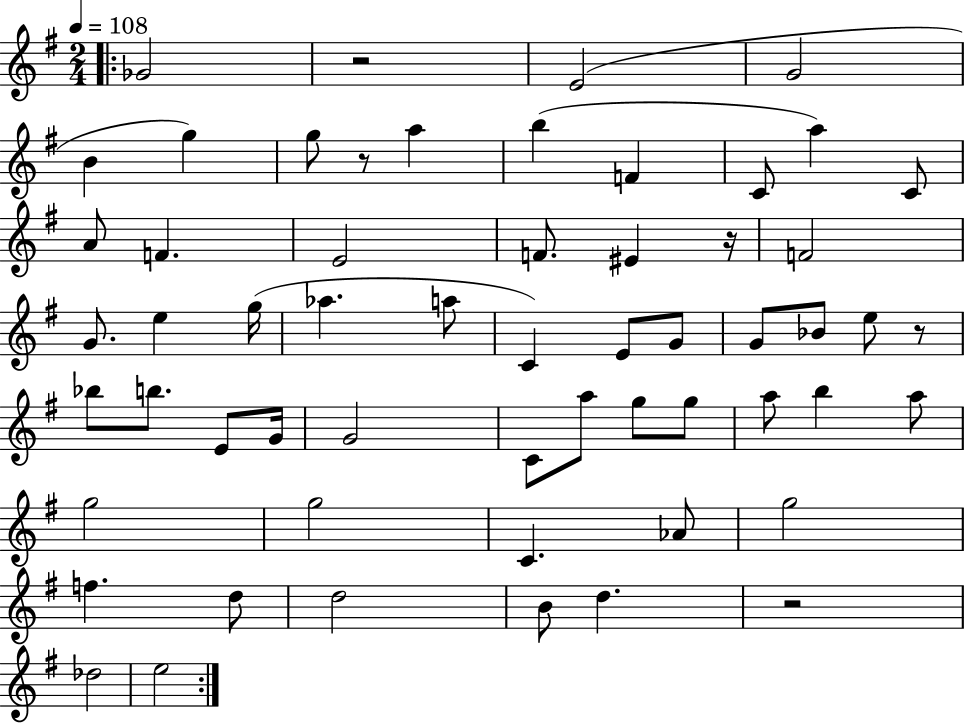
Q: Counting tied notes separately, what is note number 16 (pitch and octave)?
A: F4